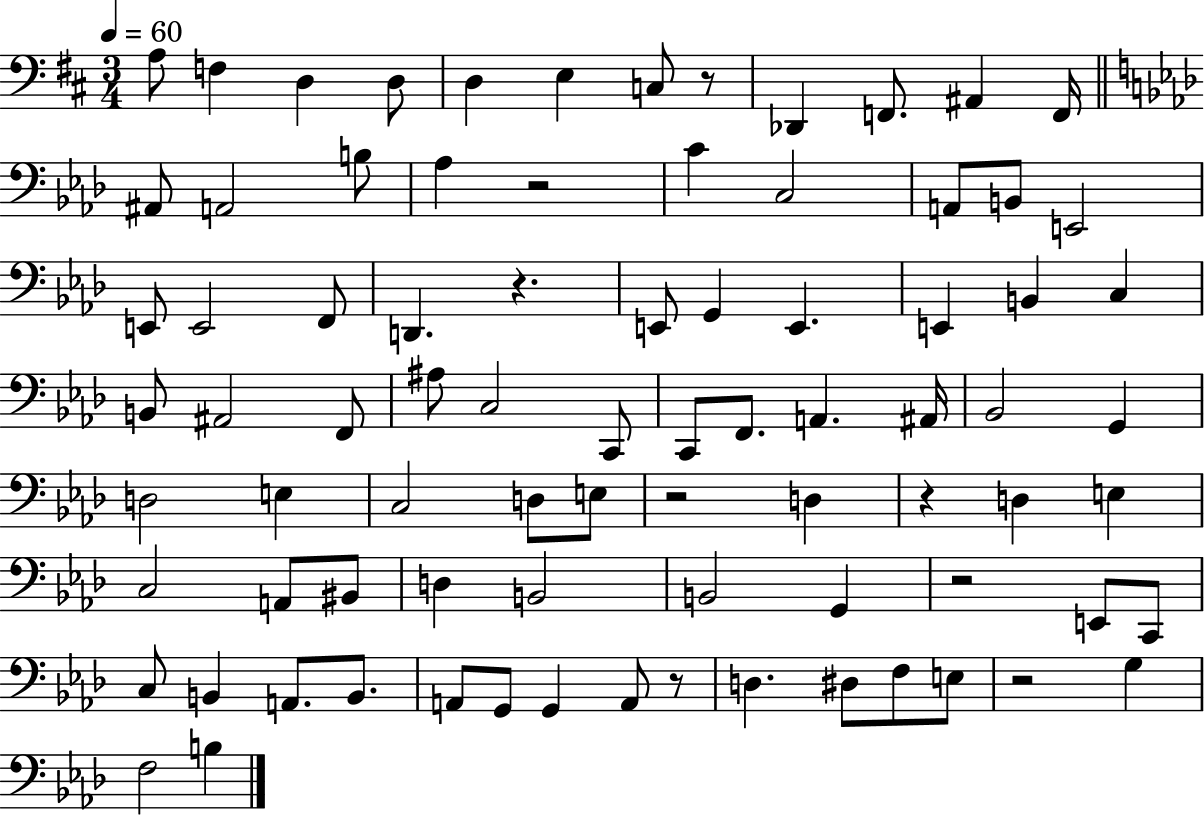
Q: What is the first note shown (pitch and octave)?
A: A3